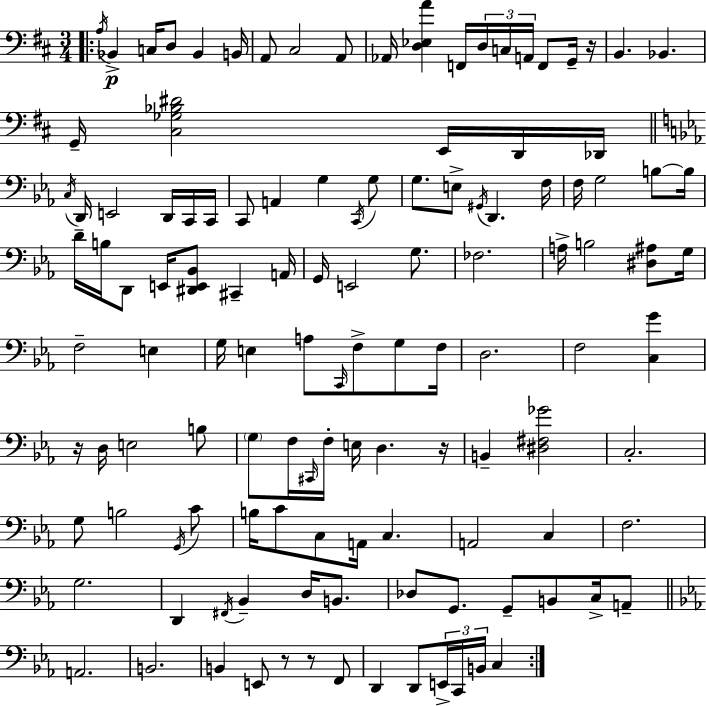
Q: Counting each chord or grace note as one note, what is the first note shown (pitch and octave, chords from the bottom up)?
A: A3